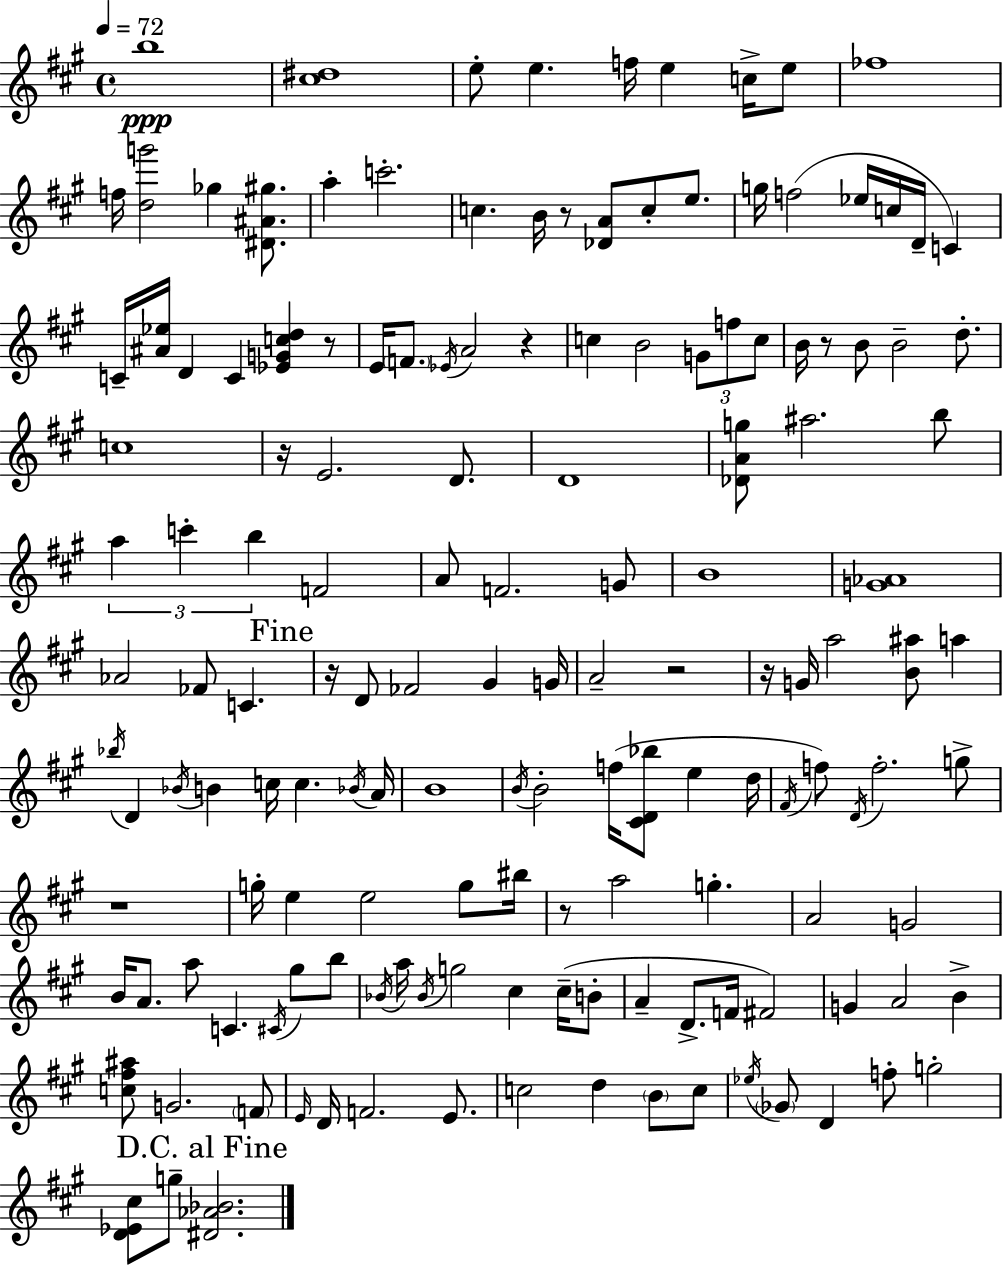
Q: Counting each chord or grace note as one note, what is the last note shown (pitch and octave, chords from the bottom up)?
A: [D#4,Ab4,Bb4]